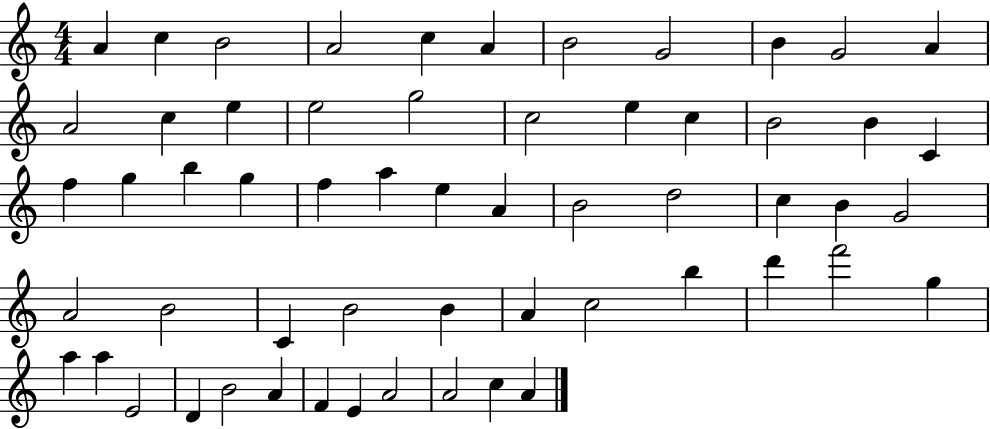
{
  \clef treble
  \numericTimeSignature
  \time 4/4
  \key c \major
  a'4 c''4 b'2 | a'2 c''4 a'4 | b'2 g'2 | b'4 g'2 a'4 | \break a'2 c''4 e''4 | e''2 g''2 | c''2 e''4 c''4 | b'2 b'4 c'4 | \break f''4 g''4 b''4 g''4 | f''4 a''4 e''4 a'4 | b'2 d''2 | c''4 b'4 g'2 | \break a'2 b'2 | c'4 b'2 b'4 | a'4 c''2 b''4 | d'''4 f'''2 g''4 | \break a''4 a''4 e'2 | d'4 b'2 a'4 | f'4 e'4 a'2 | a'2 c''4 a'4 | \break \bar "|."
}